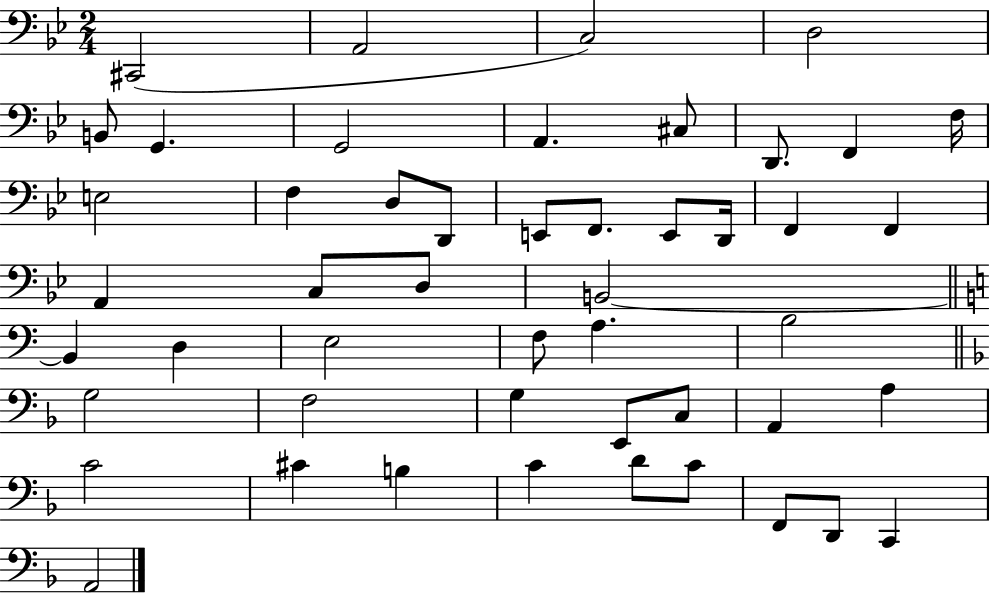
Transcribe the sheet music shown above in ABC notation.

X:1
T:
M:2/4
L:1/8
K:Bb clef=bass
(^C,,4 | A,,4 | C,4) | D,4 |
=B,, G,,3 | G,,4 | A,,3 ^C, | D,,3/2 F,,2 F,/2 |
=E,4 | F,2 D, D,, | =E,, F,,3/2 =E,, D,,/2 | F,,2 F,,2 |
A,,2 C, D, | =B,,4- ||
K:C clef=bass
B,,2 D,2 | E,4 | F, A,3 | B,4 ||
K:Dm clef=bass
G,4 | F,4 | G,2 E,, C, | A,,2 A,2 |
C4 | ^C2 =B,2 | C2 D C | F,, D,, C,,2 |
A,,4 |]